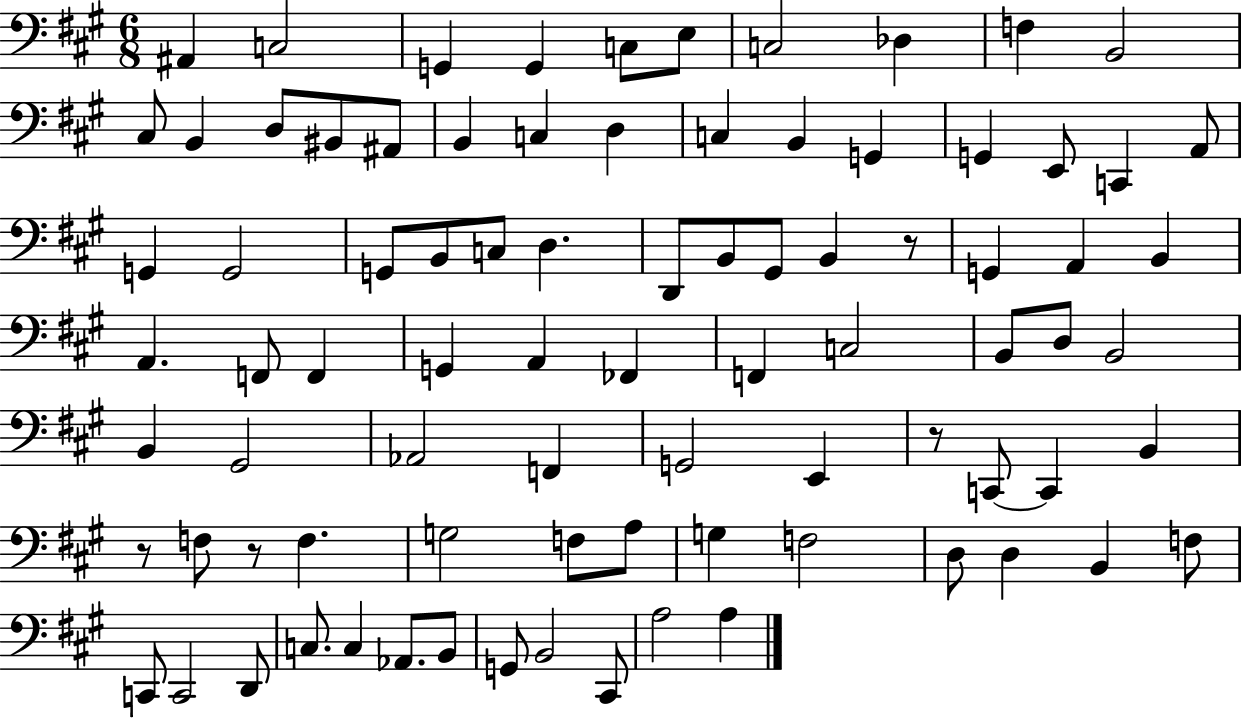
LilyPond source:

{
  \clef bass
  \numericTimeSignature
  \time 6/8
  \key a \major
  ais,4 c2 | g,4 g,4 c8 e8 | c2 des4 | f4 b,2 | \break cis8 b,4 d8 bis,8 ais,8 | b,4 c4 d4 | c4 b,4 g,4 | g,4 e,8 c,4 a,8 | \break g,4 g,2 | g,8 b,8 c8 d4. | d,8 b,8 gis,8 b,4 r8 | g,4 a,4 b,4 | \break a,4. f,8 f,4 | g,4 a,4 fes,4 | f,4 c2 | b,8 d8 b,2 | \break b,4 gis,2 | aes,2 f,4 | g,2 e,4 | r8 c,8~ c,4 b,4 | \break r8 f8 r8 f4. | g2 f8 a8 | g4 f2 | d8 d4 b,4 f8 | \break c,8 c,2 d,8 | c8. c4 aes,8. b,8 | g,8 b,2 cis,8 | a2 a4 | \break \bar "|."
}